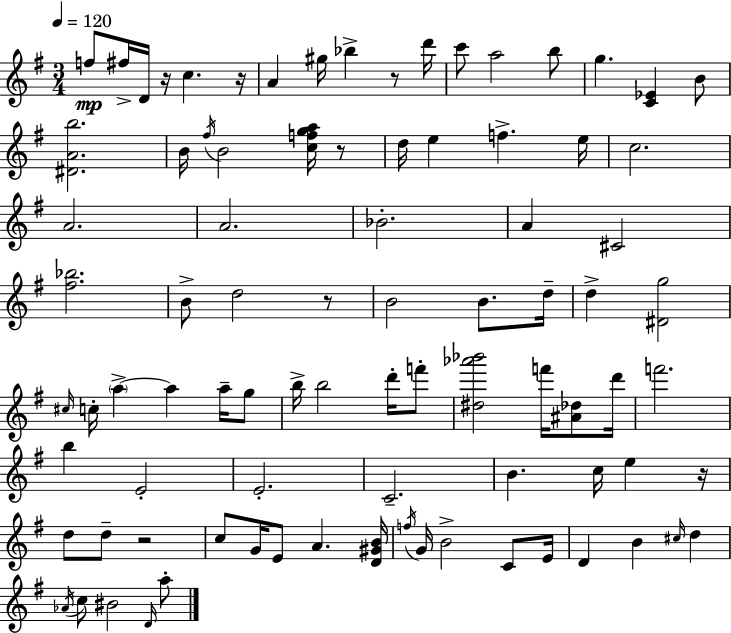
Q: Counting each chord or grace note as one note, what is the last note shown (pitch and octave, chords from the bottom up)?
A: A5